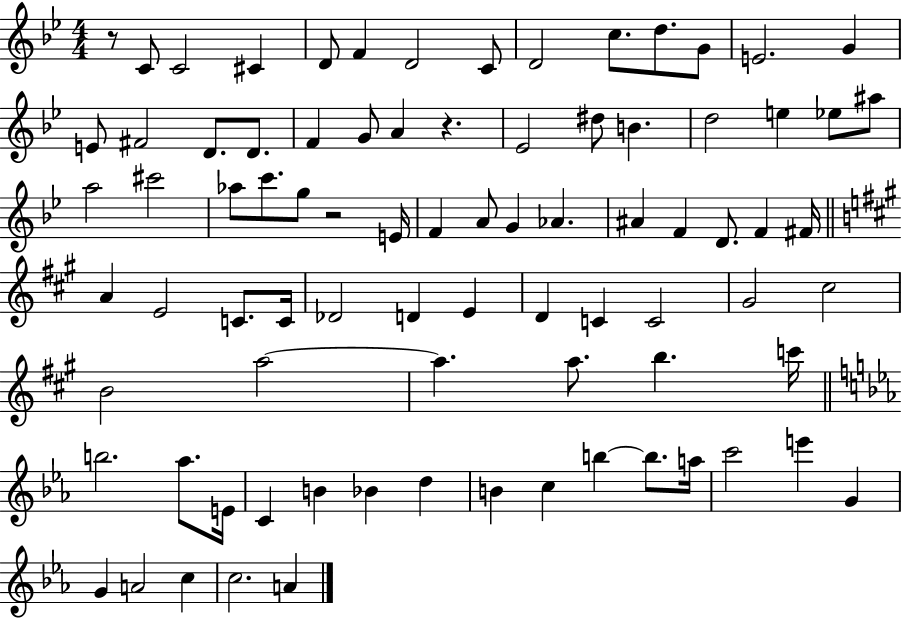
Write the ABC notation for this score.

X:1
T:
M:4/4
L:1/8
K:Bb
z C C4 ^C2 | D F2 D4 C | D4 c3/2 d3/2 G | =E6 G2 |
=E ^F4 D3/2 D3/2 | F2 G A2 z3 | E4 ^d =B3 | d4 =e2 _e ^a |
a4 ^c'4 | _a c'3/2 g z4 =E/2 | F2 A G2 _A3 | ^A2 F2 D3/2 F2 ^F/2 ||
K:A
A2 E4 =C3/2 =C/2 | _D4 =D2 E2 | D2 =C2 =C4 | G4 c4 |
B4 a4- | a3 a3/2 b3 =c'/2 ||
K:Eb
=b6 a3/2 =E/2 | C2 =B2 _B2 d2 | =B2 c2 =b2- =b3/2 =a/2 | c'4 =e'2 G2 |
G2 =A4 c2 | c6 =A2 |]